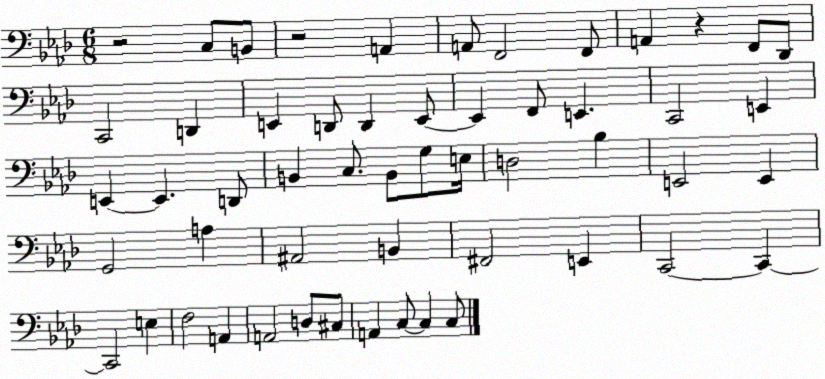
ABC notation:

X:1
T:
M:6/8
L:1/8
K:Ab clef=bass
z4 C, =B,, | z4 =A,,2 | =A,, F,,4 F,, | =A,,2 z2 F,, D,, |
C,,4 =D,,2 | =E,,2 =D,, =D,,2 =E,,- | =E,,2 F,, =E,,3 | C,,4 =E,,2 |
=E,,2- =E,,3 =D,, | =B,,2 C,3/2 =B,, G, =E,/2 | =D,4 B,2 | =E,,4 =E,,2 |
G,,4 =A,2 | ^A,,4 =B,,2 | ^F,,4 =E,,2 | C,,4- C,,2- |
C,,4 =E,2 | F,4 =A,,2 | =A,,4 =D, ^C, | =A,,2 C,- C,2 C, |]